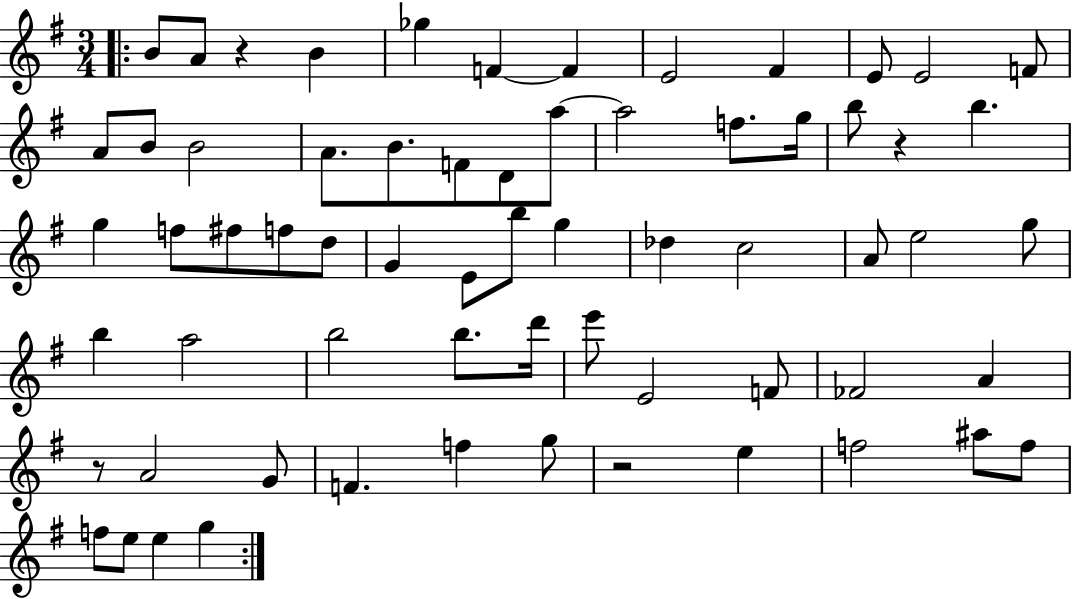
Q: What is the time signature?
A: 3/4